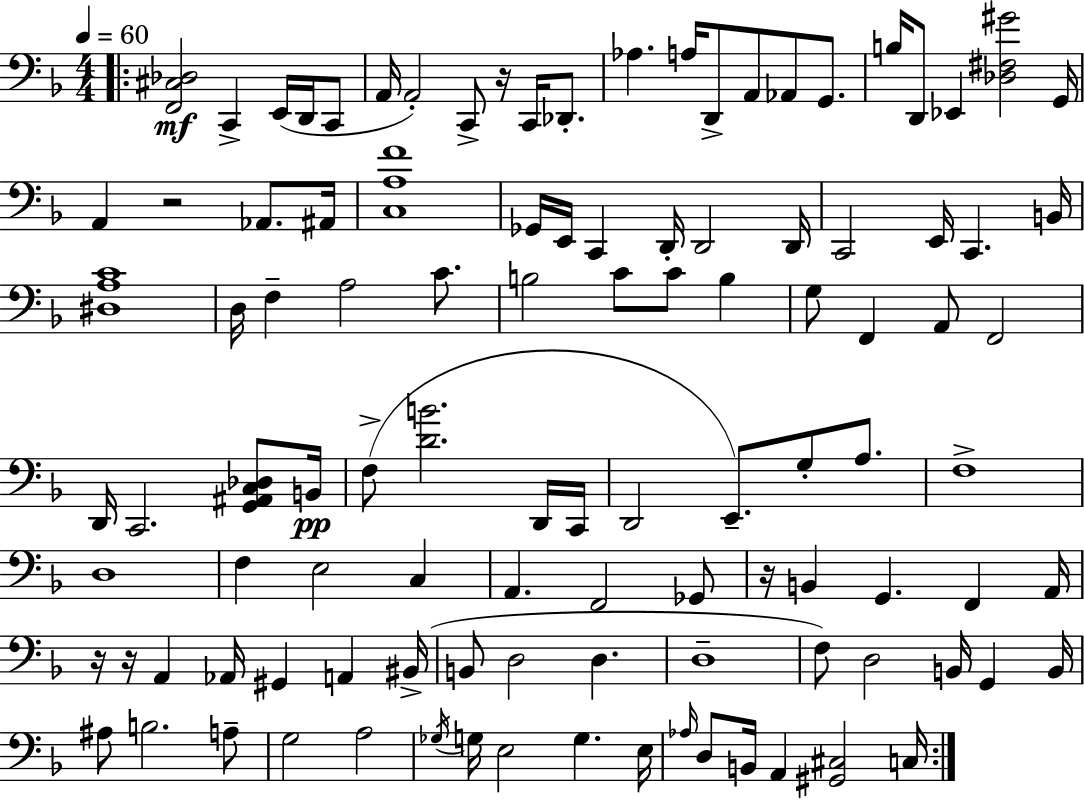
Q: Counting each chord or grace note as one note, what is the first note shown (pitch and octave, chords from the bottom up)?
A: [F2,C#3,Db3]